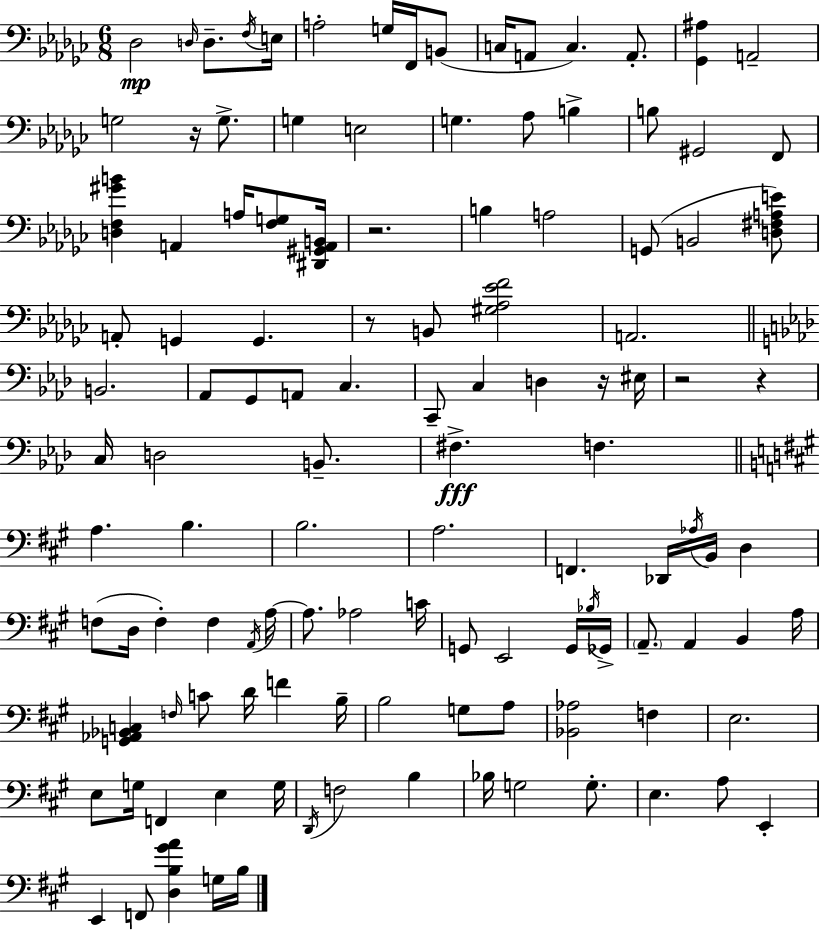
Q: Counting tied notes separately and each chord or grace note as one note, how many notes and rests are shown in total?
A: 119